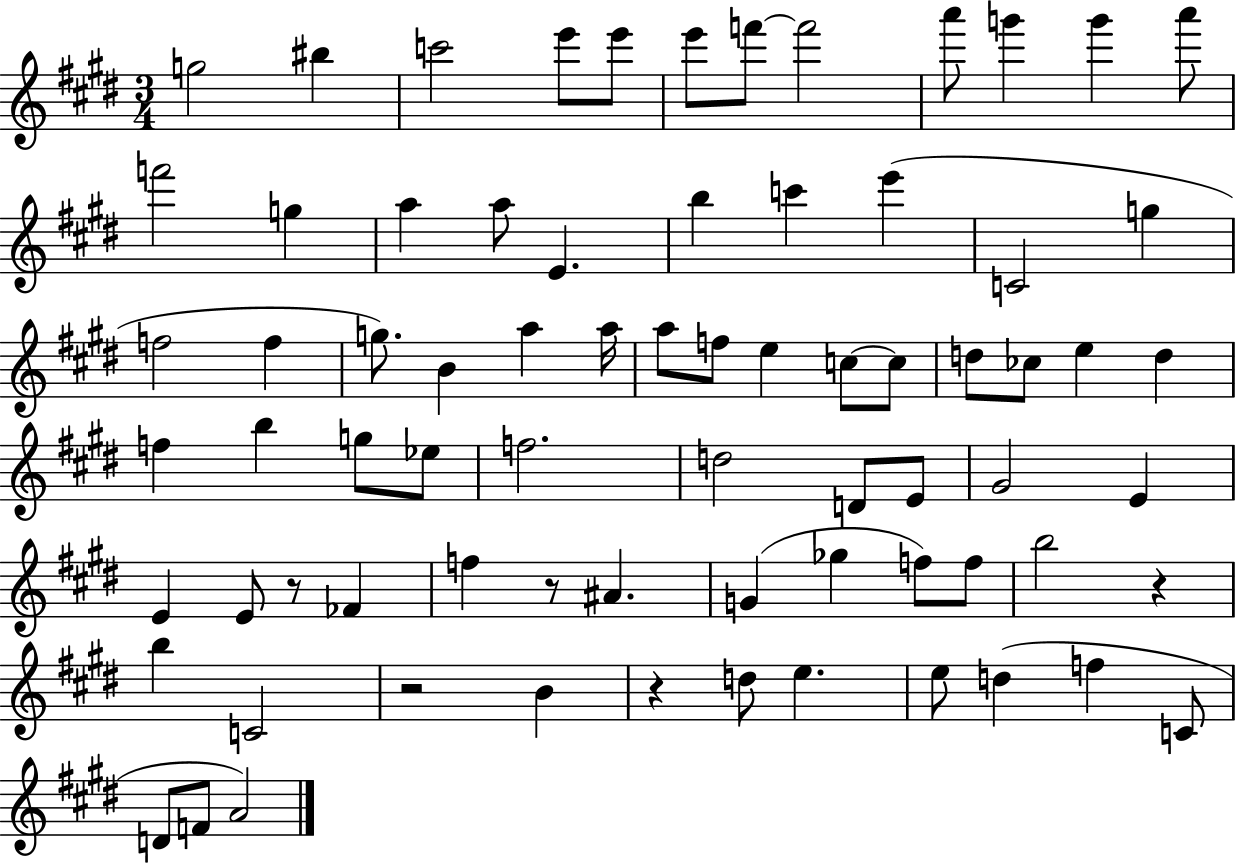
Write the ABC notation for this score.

X:1
T:
M:3/4
L:1/8
K:E
=g4 ^b2 | =c'4 e' e' | e' =f'- =f'4 | a' =g'2 =g'2 a' |
=f'4 =g2 | a2 a E3 | b2 =c'2 (e'2 | =C4 =g2 |
=f4 =f2 | =g3/2) B2 a2 a/2 | a =f e2 =c- =c | =d _c e2 =d2 |
=f2 b2 =g _e | =f6 | =d4 =D E | G4 E2 |
E2 E z _F2 | =f2 z ^A3 | (=G2 _g2 =f) =f | b4 z2 |
b2 =C4 | z4 B2 | z2 =d e3 | e (=d2 =f2 =C |
=D =F A4) |]